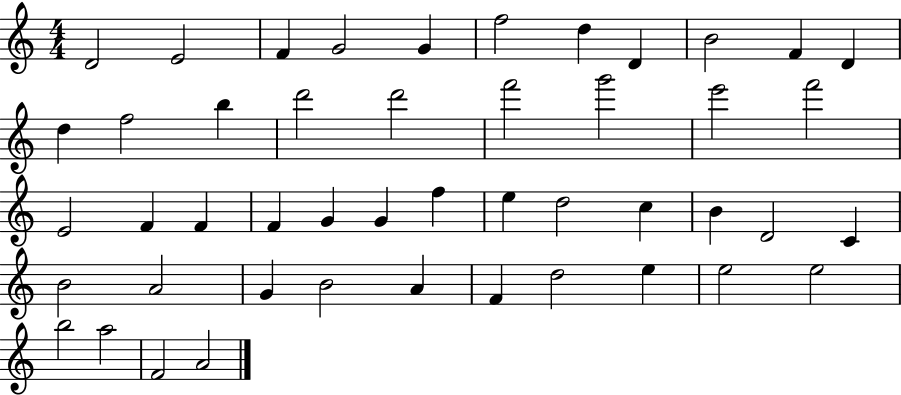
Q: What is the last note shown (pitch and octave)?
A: A4